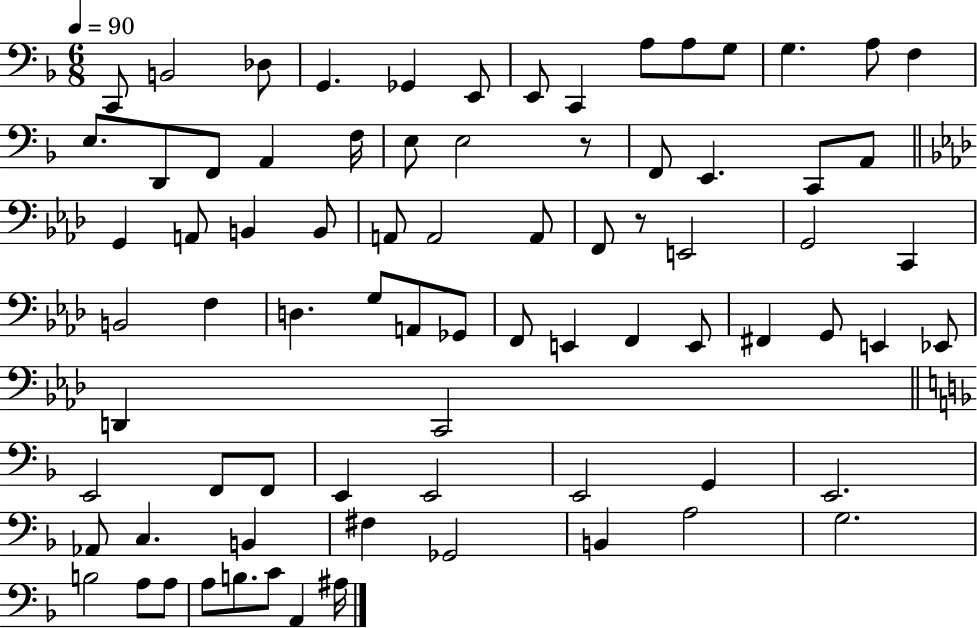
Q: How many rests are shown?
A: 2